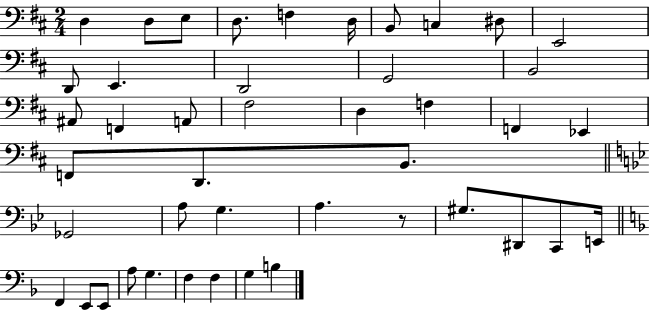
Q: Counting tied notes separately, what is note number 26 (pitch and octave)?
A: B2